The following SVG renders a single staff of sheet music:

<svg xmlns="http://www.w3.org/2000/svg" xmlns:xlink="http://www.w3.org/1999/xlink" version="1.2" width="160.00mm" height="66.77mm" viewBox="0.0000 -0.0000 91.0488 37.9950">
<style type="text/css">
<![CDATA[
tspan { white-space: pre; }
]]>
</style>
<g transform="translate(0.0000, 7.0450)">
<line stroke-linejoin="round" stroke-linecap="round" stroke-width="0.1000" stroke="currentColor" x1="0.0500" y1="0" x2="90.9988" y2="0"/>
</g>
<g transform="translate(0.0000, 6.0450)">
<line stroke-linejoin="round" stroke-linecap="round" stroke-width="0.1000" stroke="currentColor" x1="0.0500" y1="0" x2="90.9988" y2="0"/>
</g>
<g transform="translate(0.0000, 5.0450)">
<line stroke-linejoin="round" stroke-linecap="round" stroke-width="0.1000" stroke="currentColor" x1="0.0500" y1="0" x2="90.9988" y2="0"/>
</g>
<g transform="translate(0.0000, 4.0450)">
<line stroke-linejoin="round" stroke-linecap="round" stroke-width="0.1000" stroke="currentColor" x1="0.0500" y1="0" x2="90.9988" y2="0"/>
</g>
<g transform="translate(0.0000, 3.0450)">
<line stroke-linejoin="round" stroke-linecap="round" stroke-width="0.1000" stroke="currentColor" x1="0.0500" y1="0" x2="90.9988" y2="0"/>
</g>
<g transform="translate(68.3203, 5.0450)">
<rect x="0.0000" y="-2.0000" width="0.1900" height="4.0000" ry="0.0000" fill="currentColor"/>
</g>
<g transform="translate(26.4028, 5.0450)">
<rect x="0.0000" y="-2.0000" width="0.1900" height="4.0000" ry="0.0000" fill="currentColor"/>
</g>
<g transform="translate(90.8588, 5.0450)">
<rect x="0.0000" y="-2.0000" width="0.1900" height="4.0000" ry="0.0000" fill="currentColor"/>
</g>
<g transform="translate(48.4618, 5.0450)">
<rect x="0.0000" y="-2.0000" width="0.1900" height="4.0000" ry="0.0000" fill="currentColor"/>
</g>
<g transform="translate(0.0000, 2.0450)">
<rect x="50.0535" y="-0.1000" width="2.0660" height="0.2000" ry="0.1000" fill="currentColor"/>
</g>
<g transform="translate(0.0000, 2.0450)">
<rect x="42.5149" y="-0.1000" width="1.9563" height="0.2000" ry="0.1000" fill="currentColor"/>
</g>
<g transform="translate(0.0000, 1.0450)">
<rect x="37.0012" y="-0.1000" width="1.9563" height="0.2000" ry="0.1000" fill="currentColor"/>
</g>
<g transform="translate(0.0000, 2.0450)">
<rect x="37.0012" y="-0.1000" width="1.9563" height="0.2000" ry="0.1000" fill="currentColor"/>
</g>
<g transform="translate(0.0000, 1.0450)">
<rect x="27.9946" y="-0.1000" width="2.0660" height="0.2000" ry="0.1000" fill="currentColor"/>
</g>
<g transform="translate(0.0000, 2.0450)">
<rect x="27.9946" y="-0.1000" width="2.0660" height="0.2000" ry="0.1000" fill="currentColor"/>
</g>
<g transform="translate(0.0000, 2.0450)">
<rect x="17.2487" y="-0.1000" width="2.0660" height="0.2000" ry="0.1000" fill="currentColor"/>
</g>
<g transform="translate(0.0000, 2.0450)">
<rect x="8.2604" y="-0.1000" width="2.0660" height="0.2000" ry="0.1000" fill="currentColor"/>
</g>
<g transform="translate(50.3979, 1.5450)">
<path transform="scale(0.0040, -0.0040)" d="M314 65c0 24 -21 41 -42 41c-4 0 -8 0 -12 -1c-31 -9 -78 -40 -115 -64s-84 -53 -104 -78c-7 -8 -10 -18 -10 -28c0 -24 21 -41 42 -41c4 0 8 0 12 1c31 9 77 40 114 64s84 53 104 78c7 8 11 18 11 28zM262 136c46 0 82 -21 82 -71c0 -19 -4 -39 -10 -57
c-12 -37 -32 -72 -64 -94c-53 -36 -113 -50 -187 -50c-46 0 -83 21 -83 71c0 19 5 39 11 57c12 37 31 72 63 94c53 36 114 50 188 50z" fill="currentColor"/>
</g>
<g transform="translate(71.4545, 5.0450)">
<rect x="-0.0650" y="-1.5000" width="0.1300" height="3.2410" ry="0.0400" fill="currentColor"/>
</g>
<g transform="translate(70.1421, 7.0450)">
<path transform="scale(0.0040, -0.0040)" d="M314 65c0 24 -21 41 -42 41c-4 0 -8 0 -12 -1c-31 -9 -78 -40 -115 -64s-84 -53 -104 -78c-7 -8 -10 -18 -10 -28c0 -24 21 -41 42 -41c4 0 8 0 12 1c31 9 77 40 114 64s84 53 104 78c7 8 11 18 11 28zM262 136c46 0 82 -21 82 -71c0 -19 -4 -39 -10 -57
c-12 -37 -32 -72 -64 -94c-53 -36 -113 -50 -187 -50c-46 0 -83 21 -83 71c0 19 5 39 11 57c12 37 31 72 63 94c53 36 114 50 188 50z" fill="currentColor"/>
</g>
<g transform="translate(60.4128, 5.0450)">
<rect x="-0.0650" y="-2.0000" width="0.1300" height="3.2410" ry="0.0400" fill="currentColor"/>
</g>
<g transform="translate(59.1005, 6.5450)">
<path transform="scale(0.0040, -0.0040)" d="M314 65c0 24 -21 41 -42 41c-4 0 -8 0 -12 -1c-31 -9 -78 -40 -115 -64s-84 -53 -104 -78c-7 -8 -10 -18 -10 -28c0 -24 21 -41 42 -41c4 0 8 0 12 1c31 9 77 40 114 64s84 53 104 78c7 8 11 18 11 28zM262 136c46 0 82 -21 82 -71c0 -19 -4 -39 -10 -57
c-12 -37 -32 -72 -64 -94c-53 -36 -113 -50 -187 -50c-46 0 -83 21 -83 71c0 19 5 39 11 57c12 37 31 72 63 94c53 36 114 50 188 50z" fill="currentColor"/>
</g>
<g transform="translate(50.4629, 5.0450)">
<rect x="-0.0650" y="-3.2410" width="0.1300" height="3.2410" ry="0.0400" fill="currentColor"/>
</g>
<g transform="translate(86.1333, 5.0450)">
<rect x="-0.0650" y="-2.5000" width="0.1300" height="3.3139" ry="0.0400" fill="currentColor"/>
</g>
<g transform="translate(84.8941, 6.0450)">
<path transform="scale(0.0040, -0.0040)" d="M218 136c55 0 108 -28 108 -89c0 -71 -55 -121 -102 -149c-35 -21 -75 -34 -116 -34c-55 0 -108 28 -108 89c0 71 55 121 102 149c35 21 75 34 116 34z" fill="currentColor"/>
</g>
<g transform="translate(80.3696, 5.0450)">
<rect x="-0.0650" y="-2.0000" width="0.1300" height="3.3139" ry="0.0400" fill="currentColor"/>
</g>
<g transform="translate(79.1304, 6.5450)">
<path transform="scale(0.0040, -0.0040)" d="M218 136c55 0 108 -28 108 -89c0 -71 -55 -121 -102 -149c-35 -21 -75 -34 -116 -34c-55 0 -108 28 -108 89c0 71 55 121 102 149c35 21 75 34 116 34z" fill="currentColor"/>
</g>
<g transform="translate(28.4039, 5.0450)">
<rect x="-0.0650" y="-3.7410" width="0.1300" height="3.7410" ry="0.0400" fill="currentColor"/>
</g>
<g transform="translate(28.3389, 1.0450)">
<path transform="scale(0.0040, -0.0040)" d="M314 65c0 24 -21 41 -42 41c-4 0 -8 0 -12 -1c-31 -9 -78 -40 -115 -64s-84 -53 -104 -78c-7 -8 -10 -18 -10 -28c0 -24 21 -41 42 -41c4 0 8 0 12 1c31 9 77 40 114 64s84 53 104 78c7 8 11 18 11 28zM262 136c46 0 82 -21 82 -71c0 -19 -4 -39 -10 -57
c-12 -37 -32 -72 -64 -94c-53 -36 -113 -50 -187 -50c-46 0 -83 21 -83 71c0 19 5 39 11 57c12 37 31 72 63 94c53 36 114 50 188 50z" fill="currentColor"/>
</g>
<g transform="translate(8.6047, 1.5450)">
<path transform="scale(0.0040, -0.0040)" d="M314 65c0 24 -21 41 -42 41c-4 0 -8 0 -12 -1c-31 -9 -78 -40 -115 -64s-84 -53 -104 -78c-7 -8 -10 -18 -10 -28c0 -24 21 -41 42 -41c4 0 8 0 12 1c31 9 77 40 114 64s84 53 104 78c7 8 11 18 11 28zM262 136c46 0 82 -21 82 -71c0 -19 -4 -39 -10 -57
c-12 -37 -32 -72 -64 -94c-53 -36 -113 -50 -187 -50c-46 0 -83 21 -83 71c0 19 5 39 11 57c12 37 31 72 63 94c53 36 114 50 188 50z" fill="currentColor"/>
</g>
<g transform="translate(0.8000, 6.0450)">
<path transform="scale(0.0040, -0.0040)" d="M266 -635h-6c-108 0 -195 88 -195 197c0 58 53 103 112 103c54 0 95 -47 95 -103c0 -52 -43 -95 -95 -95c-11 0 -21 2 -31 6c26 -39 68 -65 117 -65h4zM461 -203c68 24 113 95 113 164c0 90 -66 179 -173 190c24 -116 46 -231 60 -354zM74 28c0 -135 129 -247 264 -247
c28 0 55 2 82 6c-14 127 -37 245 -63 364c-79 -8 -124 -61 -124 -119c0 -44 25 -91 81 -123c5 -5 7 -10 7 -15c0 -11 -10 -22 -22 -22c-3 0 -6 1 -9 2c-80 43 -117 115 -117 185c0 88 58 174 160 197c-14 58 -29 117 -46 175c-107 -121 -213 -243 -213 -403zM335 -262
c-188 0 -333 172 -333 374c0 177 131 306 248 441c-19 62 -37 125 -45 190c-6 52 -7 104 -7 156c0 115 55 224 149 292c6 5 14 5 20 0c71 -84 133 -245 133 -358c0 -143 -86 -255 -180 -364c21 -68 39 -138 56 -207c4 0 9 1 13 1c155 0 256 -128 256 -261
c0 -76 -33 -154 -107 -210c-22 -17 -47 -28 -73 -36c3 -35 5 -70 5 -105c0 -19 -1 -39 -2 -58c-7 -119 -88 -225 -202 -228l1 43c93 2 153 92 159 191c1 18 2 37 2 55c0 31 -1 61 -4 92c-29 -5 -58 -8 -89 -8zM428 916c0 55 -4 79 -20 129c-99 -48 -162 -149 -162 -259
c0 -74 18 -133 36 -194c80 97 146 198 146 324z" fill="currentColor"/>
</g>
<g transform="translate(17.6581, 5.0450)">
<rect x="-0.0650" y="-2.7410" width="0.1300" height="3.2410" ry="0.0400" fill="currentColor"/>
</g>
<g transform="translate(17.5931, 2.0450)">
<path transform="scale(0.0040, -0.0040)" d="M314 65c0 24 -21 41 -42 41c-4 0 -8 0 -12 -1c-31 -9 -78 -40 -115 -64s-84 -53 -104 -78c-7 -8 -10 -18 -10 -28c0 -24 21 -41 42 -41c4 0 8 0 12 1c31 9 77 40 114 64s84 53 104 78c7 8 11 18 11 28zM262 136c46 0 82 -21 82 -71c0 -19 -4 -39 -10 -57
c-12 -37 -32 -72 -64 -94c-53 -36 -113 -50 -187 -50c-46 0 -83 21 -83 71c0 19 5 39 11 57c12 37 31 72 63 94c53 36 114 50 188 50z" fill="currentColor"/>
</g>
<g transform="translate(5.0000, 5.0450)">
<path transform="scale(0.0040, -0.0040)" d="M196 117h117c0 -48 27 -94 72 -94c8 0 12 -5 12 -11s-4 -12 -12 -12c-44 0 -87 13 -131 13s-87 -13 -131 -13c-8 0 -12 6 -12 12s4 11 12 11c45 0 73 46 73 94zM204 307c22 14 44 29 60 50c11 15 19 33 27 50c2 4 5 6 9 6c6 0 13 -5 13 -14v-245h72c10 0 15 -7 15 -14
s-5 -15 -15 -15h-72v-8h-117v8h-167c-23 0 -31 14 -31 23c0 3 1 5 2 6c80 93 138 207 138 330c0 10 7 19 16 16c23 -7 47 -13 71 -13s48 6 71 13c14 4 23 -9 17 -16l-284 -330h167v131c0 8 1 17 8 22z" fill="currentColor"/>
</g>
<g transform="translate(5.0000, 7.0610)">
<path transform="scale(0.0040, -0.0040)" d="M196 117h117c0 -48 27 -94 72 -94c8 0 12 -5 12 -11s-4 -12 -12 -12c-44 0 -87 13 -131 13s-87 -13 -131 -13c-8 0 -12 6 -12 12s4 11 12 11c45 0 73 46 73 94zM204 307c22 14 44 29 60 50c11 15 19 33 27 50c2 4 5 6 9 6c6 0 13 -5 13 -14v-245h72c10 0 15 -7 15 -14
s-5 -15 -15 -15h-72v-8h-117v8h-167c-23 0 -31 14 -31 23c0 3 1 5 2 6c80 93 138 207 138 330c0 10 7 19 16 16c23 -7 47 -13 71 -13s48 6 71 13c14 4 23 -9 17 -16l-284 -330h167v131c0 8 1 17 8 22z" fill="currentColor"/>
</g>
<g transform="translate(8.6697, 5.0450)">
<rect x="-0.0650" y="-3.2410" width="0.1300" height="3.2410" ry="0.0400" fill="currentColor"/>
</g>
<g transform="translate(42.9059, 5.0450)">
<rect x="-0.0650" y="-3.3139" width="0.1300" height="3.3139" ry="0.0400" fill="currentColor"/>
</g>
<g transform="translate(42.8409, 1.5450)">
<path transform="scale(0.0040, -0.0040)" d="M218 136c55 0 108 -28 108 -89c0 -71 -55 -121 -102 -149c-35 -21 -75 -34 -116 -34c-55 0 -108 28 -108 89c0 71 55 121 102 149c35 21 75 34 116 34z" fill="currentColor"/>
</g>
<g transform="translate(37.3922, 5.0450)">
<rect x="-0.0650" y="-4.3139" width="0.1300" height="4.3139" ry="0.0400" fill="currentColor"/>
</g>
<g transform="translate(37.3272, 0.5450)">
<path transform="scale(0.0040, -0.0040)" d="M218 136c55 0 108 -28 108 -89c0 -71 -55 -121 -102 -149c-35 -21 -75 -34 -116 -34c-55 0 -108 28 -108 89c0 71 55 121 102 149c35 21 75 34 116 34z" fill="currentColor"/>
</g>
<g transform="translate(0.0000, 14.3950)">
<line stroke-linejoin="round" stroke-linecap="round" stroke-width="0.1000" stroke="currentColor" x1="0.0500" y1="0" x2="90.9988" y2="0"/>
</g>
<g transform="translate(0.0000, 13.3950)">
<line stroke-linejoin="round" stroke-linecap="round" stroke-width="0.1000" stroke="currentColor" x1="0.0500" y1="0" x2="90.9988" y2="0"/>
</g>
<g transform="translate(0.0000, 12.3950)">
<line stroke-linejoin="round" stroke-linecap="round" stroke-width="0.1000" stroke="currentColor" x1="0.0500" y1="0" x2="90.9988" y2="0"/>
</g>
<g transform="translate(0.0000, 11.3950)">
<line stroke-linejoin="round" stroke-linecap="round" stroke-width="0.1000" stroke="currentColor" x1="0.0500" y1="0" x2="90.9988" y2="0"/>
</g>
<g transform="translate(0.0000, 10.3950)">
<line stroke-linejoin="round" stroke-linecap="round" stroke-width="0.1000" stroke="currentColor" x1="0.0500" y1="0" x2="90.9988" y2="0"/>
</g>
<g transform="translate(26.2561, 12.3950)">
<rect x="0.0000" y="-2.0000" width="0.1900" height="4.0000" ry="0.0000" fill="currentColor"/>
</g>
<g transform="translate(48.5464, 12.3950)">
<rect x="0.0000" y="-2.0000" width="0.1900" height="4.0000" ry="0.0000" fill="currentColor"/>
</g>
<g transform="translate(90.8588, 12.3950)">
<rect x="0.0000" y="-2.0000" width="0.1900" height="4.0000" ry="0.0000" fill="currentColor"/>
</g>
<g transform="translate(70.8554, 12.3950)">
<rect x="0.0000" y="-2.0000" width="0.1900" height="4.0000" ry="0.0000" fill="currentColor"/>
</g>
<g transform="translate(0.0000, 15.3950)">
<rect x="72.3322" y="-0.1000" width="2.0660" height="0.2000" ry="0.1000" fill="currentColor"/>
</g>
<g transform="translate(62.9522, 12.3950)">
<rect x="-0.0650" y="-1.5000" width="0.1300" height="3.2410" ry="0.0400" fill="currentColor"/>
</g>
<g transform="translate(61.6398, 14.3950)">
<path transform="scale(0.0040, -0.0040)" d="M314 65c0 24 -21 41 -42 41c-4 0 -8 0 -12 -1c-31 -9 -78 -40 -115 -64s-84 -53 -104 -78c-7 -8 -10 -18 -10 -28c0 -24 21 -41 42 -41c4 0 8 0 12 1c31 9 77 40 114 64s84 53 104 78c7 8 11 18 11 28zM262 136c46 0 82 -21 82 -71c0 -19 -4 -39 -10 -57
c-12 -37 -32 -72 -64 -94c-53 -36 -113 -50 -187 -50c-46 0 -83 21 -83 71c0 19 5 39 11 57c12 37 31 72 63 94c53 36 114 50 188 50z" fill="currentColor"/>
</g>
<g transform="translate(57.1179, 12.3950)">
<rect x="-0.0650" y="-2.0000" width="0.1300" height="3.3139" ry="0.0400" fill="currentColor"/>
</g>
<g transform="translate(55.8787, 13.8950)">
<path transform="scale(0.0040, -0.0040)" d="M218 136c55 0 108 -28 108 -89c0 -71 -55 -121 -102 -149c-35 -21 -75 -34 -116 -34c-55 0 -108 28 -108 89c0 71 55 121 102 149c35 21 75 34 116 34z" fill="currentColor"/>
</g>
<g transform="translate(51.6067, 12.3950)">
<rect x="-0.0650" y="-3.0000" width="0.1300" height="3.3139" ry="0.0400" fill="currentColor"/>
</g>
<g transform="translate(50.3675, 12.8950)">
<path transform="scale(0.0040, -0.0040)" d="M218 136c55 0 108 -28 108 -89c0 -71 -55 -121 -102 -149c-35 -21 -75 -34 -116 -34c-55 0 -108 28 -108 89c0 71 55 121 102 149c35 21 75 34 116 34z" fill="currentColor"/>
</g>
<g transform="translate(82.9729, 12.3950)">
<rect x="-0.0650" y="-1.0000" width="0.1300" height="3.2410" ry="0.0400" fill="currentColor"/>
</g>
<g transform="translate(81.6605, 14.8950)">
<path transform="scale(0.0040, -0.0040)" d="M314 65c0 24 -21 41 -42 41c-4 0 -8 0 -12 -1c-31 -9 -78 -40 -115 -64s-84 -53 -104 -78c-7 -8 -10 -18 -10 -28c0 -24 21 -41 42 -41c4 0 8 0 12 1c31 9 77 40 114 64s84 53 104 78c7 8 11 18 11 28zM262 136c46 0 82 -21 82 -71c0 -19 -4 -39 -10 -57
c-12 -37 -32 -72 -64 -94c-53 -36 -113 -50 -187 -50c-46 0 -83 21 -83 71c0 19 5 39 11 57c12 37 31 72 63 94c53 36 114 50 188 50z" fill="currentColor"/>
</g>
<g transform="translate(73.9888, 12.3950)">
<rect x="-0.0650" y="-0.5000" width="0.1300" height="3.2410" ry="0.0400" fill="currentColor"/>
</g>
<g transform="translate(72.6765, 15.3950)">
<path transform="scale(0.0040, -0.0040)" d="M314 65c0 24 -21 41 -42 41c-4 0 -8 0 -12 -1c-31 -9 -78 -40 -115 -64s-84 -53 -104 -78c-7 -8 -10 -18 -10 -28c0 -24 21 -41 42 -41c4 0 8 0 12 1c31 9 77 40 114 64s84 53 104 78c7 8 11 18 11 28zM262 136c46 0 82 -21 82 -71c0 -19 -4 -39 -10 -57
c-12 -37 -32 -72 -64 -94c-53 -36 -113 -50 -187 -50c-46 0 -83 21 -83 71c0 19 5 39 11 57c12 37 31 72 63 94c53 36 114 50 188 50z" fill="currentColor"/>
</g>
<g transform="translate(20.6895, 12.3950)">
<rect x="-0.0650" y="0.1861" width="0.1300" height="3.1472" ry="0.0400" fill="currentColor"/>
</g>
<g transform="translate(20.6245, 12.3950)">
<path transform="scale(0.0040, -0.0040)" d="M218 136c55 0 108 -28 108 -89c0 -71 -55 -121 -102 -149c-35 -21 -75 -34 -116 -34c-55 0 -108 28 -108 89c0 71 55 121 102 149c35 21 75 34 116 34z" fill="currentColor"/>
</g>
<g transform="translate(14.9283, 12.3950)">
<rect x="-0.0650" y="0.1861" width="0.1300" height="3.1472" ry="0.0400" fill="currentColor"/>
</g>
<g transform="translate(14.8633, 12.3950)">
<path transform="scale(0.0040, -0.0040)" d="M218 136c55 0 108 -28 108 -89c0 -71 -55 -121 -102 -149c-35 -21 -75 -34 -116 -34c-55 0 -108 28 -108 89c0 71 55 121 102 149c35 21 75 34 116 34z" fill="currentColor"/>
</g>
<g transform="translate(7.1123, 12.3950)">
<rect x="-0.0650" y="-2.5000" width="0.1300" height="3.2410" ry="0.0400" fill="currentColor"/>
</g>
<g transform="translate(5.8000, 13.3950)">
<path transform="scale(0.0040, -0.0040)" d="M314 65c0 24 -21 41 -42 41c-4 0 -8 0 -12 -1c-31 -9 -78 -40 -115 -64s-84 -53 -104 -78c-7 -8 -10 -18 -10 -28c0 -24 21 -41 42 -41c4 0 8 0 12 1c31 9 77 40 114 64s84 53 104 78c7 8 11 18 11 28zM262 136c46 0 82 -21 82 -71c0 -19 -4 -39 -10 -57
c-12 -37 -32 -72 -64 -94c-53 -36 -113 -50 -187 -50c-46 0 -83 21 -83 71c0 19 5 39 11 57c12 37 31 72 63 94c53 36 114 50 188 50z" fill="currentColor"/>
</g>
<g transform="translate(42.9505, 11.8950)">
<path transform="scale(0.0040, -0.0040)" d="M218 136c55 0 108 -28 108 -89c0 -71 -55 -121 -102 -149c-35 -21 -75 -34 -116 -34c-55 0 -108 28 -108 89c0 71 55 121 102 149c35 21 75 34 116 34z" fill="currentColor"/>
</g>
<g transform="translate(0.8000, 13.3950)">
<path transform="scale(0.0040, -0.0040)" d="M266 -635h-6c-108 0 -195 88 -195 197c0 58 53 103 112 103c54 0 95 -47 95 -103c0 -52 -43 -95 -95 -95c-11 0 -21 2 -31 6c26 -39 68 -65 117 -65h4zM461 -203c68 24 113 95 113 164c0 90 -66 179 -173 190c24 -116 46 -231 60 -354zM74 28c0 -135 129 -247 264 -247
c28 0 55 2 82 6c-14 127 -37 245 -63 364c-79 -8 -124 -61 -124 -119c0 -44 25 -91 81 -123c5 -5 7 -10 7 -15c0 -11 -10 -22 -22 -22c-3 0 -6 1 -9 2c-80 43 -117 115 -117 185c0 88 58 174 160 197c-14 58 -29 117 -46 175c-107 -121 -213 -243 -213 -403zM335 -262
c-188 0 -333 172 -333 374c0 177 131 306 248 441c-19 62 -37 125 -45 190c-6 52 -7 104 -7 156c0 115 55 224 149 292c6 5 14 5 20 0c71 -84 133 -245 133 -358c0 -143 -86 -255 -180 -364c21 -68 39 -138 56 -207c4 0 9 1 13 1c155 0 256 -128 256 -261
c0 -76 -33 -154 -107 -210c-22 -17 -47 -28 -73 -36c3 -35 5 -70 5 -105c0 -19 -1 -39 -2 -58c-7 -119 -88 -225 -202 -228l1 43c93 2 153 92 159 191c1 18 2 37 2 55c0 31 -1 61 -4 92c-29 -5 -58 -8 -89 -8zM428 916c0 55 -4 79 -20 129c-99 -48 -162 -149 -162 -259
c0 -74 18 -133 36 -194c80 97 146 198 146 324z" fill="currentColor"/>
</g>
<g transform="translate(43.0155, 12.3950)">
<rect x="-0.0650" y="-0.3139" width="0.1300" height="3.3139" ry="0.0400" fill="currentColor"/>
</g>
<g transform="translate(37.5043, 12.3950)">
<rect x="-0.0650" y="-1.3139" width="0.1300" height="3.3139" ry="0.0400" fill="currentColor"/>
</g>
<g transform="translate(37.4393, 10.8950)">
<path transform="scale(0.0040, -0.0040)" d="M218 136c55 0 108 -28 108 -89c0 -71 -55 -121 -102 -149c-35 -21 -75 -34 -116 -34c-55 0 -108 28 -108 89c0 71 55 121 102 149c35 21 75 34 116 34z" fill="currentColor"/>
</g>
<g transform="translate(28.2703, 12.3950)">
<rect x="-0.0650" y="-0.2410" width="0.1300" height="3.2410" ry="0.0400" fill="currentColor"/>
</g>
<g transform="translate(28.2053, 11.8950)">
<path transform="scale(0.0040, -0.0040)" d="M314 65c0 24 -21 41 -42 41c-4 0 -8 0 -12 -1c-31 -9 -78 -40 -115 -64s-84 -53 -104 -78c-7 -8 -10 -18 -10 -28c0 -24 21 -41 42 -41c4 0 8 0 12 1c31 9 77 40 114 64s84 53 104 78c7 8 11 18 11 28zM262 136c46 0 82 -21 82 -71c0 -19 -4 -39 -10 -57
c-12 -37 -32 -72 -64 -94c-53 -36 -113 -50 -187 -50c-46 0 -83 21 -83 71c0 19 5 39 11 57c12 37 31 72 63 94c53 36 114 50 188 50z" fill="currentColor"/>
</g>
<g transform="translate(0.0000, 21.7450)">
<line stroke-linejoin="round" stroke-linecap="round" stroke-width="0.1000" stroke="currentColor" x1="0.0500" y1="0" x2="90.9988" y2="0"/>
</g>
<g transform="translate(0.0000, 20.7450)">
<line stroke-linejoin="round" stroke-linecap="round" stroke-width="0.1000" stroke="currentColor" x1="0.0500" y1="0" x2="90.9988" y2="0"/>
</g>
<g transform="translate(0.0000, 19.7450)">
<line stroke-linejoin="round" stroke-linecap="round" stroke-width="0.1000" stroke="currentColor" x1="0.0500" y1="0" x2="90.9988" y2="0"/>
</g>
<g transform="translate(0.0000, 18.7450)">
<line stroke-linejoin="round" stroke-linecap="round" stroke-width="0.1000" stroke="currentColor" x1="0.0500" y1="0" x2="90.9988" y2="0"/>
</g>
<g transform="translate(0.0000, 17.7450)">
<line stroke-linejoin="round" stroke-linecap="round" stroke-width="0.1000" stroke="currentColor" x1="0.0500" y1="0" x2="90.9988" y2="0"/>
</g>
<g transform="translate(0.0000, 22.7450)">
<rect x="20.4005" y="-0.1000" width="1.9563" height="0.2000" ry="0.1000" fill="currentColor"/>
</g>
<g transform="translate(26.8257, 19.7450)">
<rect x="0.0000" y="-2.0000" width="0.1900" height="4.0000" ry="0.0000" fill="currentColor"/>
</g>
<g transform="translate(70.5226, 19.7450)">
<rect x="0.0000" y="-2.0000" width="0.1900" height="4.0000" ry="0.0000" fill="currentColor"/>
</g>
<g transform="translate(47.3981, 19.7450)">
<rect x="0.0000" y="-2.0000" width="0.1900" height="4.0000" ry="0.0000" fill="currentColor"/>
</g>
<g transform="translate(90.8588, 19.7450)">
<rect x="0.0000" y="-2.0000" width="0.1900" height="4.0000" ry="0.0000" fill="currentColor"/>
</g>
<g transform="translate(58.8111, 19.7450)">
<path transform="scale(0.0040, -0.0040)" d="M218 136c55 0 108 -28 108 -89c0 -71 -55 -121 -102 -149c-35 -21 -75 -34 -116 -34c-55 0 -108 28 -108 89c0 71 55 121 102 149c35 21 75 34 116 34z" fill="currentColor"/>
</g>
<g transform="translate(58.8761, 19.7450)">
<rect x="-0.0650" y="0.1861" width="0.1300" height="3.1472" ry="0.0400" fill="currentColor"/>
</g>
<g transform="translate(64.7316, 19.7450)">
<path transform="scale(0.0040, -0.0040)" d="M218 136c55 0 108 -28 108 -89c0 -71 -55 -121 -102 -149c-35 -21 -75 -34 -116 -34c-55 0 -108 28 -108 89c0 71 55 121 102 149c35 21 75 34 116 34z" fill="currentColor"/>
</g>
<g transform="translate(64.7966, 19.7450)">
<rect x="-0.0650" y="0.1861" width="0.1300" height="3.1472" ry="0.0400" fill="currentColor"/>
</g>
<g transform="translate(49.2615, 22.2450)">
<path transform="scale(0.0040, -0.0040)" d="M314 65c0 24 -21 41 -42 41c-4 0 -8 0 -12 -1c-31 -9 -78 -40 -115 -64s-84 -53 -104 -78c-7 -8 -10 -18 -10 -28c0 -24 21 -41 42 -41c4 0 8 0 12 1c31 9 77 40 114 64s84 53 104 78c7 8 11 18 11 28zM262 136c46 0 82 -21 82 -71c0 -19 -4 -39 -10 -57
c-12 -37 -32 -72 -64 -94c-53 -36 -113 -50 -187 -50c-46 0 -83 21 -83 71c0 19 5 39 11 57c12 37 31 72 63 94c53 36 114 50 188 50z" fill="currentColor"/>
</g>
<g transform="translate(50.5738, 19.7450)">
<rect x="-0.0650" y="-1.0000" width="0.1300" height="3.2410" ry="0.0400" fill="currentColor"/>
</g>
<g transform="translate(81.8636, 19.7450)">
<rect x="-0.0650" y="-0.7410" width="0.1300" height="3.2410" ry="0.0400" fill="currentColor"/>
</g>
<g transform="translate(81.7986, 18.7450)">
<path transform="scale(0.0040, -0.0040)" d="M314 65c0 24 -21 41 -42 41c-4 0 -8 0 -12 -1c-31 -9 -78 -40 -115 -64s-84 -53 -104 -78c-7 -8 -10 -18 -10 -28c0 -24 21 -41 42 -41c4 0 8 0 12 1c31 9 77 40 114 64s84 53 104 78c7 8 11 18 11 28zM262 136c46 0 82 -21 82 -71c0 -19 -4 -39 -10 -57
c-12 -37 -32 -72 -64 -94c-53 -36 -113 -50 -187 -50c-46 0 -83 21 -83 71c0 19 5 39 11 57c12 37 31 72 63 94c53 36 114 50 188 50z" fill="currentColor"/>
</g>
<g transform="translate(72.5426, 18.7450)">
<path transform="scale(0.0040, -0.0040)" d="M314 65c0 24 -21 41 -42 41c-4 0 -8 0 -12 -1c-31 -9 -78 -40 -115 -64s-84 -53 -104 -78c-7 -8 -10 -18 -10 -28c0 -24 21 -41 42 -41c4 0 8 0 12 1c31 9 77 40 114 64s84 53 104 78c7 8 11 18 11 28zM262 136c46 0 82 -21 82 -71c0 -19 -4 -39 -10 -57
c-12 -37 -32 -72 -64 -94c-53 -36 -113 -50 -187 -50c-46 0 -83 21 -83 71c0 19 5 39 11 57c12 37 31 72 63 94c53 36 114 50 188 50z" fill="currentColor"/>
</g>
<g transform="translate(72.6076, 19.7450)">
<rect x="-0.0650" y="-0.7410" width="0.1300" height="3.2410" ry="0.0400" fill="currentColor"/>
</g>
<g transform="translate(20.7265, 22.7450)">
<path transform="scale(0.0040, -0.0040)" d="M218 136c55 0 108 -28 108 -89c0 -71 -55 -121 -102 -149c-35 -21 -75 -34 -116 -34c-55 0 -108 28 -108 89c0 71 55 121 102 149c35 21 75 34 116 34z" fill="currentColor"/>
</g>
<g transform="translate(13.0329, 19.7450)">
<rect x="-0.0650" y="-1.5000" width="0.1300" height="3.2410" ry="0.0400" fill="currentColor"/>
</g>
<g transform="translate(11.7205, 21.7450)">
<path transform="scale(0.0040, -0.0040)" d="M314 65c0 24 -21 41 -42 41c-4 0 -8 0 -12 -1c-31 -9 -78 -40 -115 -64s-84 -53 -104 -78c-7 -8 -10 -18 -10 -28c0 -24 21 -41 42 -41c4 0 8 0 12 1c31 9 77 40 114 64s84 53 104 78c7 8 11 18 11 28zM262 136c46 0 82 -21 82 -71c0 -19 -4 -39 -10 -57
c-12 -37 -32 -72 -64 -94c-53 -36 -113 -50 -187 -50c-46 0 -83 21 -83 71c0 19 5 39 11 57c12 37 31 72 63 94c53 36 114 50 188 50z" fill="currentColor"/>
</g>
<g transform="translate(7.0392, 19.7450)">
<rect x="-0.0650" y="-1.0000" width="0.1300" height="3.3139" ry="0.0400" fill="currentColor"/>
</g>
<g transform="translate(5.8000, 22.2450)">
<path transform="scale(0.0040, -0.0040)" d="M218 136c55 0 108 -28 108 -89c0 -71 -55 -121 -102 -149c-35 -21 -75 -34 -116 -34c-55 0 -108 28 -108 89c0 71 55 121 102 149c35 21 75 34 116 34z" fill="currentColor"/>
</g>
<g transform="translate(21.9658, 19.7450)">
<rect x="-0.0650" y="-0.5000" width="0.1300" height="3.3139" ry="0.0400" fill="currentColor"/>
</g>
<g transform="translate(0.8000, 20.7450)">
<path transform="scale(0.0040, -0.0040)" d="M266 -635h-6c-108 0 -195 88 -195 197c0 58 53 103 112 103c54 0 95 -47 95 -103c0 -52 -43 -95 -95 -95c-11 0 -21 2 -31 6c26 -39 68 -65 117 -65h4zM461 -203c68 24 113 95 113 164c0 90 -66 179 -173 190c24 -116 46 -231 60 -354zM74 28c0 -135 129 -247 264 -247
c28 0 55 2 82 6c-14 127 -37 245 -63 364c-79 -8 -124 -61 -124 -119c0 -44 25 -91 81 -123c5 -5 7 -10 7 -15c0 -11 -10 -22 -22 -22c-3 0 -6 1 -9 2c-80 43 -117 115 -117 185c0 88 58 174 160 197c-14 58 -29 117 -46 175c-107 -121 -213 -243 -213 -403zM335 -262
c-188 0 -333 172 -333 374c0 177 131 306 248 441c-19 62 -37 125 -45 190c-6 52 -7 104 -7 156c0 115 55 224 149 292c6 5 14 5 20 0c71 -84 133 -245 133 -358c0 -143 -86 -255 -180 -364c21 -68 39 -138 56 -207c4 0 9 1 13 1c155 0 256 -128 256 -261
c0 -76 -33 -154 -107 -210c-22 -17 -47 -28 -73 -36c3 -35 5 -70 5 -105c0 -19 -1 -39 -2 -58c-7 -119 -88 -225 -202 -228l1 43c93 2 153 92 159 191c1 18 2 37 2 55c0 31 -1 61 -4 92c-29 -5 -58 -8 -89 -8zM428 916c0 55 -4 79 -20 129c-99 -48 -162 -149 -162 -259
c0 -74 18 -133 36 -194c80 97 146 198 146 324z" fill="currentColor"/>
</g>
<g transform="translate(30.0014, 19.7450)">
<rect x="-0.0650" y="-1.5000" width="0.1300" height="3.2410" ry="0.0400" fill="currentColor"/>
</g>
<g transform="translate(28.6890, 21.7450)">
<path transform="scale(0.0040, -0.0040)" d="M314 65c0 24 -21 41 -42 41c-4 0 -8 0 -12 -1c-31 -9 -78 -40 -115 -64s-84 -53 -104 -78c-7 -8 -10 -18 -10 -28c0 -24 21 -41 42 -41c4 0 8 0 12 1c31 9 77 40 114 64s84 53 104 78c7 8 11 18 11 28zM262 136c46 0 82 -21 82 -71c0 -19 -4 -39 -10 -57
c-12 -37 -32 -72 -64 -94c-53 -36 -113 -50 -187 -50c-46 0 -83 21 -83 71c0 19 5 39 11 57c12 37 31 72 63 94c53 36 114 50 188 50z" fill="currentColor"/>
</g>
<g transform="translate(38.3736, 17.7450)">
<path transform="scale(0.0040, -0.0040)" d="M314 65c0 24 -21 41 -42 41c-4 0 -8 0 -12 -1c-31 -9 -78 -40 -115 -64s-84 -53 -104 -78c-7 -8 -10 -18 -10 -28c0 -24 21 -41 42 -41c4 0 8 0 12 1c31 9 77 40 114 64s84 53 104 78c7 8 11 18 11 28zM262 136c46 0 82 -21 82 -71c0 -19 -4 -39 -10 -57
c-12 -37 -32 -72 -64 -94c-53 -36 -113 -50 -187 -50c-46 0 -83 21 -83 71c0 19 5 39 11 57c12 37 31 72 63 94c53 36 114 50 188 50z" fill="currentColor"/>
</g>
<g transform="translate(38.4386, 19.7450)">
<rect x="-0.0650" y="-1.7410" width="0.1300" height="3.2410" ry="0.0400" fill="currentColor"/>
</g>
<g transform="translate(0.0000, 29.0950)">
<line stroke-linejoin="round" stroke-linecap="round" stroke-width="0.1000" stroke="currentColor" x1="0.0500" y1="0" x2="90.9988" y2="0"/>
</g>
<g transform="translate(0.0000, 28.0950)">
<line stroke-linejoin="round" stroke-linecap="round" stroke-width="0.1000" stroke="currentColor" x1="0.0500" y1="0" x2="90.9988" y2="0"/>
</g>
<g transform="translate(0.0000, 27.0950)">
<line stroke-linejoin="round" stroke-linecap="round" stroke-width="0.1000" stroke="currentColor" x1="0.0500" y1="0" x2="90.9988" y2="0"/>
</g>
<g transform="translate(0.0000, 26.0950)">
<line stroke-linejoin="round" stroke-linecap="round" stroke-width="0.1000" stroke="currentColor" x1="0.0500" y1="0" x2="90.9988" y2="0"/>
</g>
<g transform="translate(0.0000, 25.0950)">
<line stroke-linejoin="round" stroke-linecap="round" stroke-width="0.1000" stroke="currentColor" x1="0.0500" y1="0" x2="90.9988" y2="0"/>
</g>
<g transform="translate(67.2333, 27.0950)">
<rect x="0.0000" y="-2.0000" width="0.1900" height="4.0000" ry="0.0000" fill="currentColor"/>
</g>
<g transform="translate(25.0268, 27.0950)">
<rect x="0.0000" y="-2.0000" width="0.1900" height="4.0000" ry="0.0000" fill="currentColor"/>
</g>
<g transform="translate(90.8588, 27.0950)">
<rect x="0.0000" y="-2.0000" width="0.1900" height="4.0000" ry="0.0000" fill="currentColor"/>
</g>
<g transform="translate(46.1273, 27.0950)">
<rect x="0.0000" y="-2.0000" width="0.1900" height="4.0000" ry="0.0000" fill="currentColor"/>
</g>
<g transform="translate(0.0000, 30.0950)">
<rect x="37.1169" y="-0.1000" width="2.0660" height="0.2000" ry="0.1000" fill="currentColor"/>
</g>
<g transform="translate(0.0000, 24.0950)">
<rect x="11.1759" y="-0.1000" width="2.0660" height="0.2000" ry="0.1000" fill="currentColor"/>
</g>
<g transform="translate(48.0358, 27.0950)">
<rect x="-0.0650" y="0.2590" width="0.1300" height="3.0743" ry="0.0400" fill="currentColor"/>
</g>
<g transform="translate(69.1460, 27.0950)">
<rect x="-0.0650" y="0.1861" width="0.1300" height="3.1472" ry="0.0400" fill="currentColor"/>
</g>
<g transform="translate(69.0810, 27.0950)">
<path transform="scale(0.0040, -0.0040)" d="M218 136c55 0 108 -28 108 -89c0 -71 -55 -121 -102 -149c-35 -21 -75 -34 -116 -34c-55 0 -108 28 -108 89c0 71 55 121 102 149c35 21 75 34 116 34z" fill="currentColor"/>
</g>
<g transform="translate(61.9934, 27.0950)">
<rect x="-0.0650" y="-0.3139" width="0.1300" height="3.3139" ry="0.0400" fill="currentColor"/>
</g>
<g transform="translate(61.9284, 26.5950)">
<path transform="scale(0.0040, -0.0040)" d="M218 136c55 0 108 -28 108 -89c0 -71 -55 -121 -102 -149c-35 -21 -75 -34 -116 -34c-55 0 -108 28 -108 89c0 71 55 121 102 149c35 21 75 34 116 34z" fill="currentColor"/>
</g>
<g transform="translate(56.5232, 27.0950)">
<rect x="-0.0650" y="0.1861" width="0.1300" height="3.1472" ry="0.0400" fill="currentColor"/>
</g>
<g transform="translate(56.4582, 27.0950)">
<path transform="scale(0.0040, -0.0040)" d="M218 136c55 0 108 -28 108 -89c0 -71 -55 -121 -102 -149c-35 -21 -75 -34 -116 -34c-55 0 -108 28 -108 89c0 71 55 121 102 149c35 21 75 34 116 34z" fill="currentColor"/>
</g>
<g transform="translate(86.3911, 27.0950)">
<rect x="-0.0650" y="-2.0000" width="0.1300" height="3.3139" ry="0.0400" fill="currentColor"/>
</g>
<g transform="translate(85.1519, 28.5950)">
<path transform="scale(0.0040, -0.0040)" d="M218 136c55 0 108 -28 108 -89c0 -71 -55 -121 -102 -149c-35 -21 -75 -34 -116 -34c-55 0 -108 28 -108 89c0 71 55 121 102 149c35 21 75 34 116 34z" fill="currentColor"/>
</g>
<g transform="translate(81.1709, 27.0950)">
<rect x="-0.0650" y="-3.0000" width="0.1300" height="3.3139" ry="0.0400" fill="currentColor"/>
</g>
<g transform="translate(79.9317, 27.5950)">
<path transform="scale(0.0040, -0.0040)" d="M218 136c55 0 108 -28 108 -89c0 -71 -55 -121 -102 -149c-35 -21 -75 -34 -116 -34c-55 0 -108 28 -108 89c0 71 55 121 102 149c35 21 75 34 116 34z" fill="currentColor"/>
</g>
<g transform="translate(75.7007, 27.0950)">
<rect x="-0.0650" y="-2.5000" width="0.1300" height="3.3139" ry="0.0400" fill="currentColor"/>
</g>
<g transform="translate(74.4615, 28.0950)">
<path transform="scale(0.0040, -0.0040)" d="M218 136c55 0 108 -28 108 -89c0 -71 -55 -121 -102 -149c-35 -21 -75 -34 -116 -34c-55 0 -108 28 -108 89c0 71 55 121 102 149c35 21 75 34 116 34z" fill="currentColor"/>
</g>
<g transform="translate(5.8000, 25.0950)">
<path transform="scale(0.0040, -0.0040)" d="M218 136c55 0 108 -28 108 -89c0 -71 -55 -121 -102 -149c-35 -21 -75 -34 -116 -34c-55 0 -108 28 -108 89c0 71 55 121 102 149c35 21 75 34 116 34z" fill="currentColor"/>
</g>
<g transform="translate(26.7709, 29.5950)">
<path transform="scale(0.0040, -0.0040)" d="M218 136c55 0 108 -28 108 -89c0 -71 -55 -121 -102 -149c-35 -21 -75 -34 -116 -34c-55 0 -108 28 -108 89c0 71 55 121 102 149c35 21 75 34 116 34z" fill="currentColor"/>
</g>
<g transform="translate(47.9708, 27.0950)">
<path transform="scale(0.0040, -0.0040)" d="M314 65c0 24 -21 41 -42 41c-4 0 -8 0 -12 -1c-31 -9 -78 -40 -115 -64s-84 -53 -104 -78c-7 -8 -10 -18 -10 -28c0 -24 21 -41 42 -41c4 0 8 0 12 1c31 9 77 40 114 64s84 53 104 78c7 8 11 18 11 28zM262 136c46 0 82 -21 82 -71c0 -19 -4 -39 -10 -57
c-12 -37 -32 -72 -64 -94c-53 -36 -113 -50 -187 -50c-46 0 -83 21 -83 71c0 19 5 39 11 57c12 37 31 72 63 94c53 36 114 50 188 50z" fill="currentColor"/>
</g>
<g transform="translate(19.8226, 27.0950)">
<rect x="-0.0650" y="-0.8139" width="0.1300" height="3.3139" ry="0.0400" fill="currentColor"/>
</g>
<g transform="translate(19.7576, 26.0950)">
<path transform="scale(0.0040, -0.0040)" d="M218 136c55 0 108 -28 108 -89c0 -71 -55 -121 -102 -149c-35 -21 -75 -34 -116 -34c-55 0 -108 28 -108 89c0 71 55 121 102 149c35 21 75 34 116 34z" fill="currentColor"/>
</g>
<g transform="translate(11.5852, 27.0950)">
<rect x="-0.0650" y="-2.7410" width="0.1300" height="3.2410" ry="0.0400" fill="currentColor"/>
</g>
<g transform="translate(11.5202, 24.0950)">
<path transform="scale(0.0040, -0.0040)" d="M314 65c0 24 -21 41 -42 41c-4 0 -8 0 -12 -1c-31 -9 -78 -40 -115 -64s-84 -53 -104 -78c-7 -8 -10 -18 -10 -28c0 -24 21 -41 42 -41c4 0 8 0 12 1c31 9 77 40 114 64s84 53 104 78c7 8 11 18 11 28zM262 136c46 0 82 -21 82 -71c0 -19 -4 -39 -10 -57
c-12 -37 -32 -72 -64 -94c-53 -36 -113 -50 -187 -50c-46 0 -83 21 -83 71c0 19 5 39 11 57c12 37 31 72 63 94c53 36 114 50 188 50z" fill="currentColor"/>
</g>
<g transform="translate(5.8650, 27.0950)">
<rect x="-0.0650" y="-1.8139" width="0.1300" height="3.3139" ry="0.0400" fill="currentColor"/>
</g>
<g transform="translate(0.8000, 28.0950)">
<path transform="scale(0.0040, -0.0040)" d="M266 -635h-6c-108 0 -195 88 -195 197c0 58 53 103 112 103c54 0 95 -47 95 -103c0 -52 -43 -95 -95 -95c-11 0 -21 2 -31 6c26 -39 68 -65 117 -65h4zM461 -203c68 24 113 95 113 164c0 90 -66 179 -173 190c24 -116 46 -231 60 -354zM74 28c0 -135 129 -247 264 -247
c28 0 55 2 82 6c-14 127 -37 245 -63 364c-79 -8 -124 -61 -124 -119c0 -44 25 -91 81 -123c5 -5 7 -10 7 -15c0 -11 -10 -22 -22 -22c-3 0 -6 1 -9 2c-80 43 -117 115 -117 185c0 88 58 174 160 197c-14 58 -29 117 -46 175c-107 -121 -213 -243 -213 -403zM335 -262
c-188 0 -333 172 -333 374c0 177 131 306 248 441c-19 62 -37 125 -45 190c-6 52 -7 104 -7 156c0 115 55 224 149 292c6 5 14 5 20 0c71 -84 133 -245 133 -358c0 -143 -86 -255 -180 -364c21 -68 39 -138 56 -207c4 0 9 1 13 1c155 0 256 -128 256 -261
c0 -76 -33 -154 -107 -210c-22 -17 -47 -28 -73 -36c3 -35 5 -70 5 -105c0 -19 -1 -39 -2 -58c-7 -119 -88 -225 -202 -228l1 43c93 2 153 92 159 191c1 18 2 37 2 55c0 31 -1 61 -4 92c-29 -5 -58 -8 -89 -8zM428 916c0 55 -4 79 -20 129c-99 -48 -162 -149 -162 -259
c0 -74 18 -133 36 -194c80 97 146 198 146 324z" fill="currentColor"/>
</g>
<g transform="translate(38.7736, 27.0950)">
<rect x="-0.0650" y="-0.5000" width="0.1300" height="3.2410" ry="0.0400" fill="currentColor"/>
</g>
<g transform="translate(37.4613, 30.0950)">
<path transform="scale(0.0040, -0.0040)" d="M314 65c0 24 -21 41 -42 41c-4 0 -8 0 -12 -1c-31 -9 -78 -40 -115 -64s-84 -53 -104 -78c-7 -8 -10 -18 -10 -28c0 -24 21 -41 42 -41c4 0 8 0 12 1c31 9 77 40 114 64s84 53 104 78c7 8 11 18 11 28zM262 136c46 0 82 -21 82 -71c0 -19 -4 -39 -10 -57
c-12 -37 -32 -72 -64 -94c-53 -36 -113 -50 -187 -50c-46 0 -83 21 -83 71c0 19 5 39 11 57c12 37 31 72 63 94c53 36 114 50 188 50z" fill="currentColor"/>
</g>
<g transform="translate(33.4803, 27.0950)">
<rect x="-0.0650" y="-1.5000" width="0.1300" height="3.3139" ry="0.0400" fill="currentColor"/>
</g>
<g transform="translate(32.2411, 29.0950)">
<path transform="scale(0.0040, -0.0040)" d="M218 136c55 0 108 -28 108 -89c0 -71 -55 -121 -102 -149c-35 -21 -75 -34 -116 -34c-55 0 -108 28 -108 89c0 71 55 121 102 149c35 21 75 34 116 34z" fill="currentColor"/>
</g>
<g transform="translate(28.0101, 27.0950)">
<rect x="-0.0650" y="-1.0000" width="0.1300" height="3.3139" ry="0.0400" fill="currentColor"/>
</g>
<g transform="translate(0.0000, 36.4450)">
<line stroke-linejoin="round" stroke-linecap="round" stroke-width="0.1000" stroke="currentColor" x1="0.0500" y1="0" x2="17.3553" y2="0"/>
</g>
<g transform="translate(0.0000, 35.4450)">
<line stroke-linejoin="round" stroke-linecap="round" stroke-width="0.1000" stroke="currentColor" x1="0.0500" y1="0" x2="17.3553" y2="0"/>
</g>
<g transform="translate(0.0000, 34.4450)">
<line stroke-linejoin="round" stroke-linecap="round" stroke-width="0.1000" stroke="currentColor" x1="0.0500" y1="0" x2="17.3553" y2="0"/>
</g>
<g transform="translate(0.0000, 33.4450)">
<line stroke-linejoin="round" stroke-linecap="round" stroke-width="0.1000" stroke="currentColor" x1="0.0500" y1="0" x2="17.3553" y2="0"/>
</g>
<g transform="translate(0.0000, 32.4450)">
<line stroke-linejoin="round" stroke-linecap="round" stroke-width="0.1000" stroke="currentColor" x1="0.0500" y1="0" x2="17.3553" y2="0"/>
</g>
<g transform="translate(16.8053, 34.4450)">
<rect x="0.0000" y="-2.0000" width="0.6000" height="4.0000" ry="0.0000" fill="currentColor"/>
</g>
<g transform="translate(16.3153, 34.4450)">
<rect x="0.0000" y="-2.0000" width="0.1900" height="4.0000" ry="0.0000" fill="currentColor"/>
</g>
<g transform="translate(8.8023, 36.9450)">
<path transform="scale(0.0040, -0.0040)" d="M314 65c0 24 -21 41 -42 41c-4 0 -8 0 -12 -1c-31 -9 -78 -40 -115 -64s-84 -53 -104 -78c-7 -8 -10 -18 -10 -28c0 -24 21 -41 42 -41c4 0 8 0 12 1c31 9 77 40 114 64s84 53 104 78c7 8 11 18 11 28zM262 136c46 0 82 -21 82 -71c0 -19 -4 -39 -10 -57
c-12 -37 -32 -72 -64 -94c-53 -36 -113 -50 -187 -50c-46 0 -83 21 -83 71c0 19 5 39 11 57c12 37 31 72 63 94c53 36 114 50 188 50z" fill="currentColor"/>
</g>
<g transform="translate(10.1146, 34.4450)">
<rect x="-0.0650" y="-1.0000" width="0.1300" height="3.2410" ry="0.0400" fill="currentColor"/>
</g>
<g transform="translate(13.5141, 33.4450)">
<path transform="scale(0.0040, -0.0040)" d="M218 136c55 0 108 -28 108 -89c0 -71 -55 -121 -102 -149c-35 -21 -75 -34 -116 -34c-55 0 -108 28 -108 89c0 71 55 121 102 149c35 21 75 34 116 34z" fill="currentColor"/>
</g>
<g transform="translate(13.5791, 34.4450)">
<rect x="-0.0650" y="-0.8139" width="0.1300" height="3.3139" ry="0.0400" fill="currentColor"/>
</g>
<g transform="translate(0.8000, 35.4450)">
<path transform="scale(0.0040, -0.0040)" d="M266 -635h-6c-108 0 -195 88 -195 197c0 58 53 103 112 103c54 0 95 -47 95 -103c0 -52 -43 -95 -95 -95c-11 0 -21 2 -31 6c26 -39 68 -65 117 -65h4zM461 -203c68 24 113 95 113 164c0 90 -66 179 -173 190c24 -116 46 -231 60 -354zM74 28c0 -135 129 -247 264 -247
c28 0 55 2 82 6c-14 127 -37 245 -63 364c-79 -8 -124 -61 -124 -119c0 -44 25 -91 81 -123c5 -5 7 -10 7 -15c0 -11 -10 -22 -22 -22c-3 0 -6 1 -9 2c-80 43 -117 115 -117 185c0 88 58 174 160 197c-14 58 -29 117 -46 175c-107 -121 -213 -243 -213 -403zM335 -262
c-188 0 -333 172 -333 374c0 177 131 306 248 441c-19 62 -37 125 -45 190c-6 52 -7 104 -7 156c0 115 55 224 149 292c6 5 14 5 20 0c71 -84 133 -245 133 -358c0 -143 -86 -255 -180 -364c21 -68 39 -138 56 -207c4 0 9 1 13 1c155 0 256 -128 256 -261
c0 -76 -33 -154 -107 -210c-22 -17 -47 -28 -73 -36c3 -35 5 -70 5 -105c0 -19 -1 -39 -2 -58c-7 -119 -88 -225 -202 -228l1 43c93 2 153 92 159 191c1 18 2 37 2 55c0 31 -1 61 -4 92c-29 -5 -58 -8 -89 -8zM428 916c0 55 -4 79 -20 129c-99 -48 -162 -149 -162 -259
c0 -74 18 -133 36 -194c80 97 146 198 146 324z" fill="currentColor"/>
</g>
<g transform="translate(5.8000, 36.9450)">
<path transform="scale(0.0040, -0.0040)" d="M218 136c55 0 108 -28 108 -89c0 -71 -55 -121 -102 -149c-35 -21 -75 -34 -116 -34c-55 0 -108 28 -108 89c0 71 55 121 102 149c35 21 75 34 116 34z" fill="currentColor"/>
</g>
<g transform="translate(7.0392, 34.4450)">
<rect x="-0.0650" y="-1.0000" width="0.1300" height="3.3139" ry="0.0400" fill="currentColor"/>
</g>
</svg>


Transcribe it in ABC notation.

X:1
T:
M:4/4
L:1/8
K:C
b4 a4 | c'4 d'2 b2 | b4 F4 | E4 F2 G2 |
G4 B2 B2 | c4 e2 c2 | A2 F2 E4 | C4 D4 |
D2 E4 C2 | E4 f4 | D4 B2 B2 | d4 d4 |
f2 a4 d2 | D2 E2 C4 | B4 B2 c2 | B2 G2 A2 F2 |
D2 D4 d2 |]